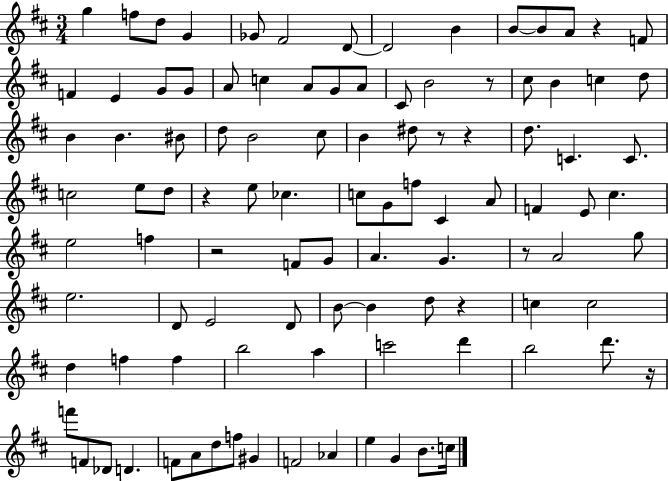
G5/q F5/e D5/e G4/q Gb4/e F#4/h D4/e D4/h B4/q B4/e B4/e A4/e R/q F4/e F4/q E4/q G4/e G4/e A4/e C5/q A4/e G4/e A4/e C#4/e B4/h R/e C#5/e B4/q C5/q D5/e B4/q B4/q. B#4/e D5/e B4/h C#5/e B4/q D#5/e R/e R/q D5/e. C4/q. C4/e. C5/h E5/e D5/e R/q E5/e Cb5/q. C5/e G4/e F5/e C#4/q A4/e F4/q E4/e C#5/q. E5/h F5/q R/h F4/e G4/e A4/q. G4/q. R/e A4/h G5/e E5/h. D4/e E4/h D4/e B4/e B4/q D5/e R/q C5/q C5/h D5/q F5/q F5/q B5/h A5/q C6/h D6/q B5/h D6/e. R/s F6/e F4/e Db4/e D4/q. F4/e A4/e D5/e F5/e G#4/q F4/h Ab4/q E5/q G4/q B4/e. C5/s